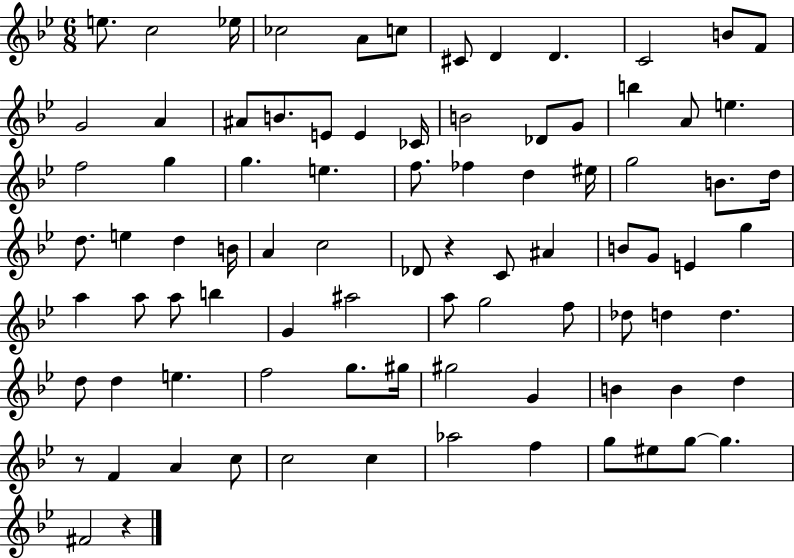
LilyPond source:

{
  \clef treble
  \numericTimeSignature
  \time 6/8
  \key bes \major
  e''8. c''2 ees''16 | ces''2 a'8 c''8 | cis'8 d'4 d'4. | c'2 b'8 f'8 | \break g'2 a'4 | ais'8 b'8. e'8 e'4 ces'16 | b'2 des'8 g'8 | b''4 a'8 e''4. | \break f''2 g''4 | g''4. e''4. | f''8. fes''4 d''4 eis''16 | g''2 b'8. d''16 | \break d''8. e''4 d''4 b'16 | a'4 c''2 | des'8 r4 c'8 ais'4 | b'8 g'8 e'4 g''4 | \break a''4 a''8 a''8 b''4 | g'4 ais''2 | a''8 g''2 f''8 | des''8 d''4 d''4. | \break d''8 d''4 e''4. | f''2 g''8. gis''16 | gis''2 g'4 | b'4 b'4 d''4 | \break r8 f'4 a'4 c''8 | c''2 c''4 | aes''2 f''4 | g''8 eis''8 g''8~ g''4. | \break fis'2 r4 | \bar "|."
}